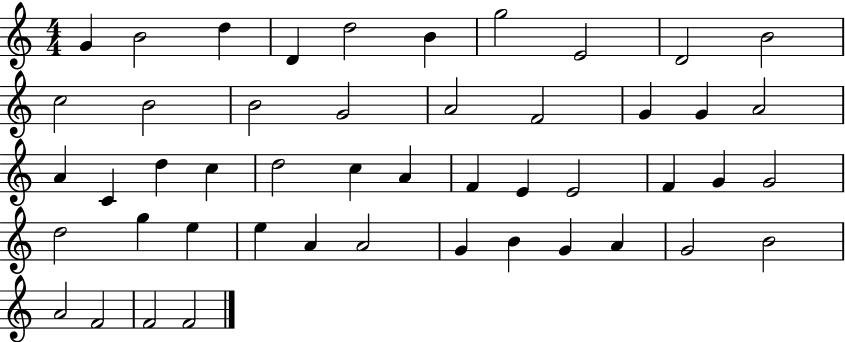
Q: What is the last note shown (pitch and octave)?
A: F4